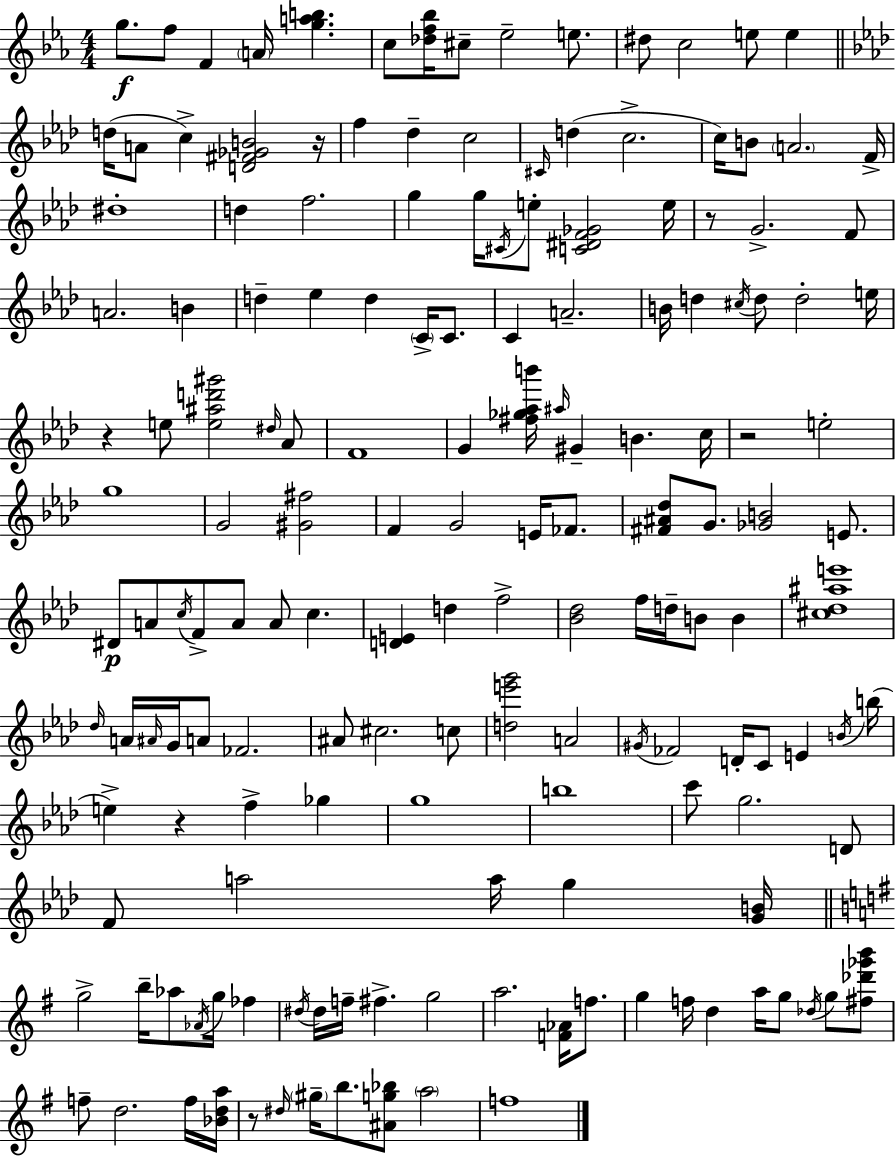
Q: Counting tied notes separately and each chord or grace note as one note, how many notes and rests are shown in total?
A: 162